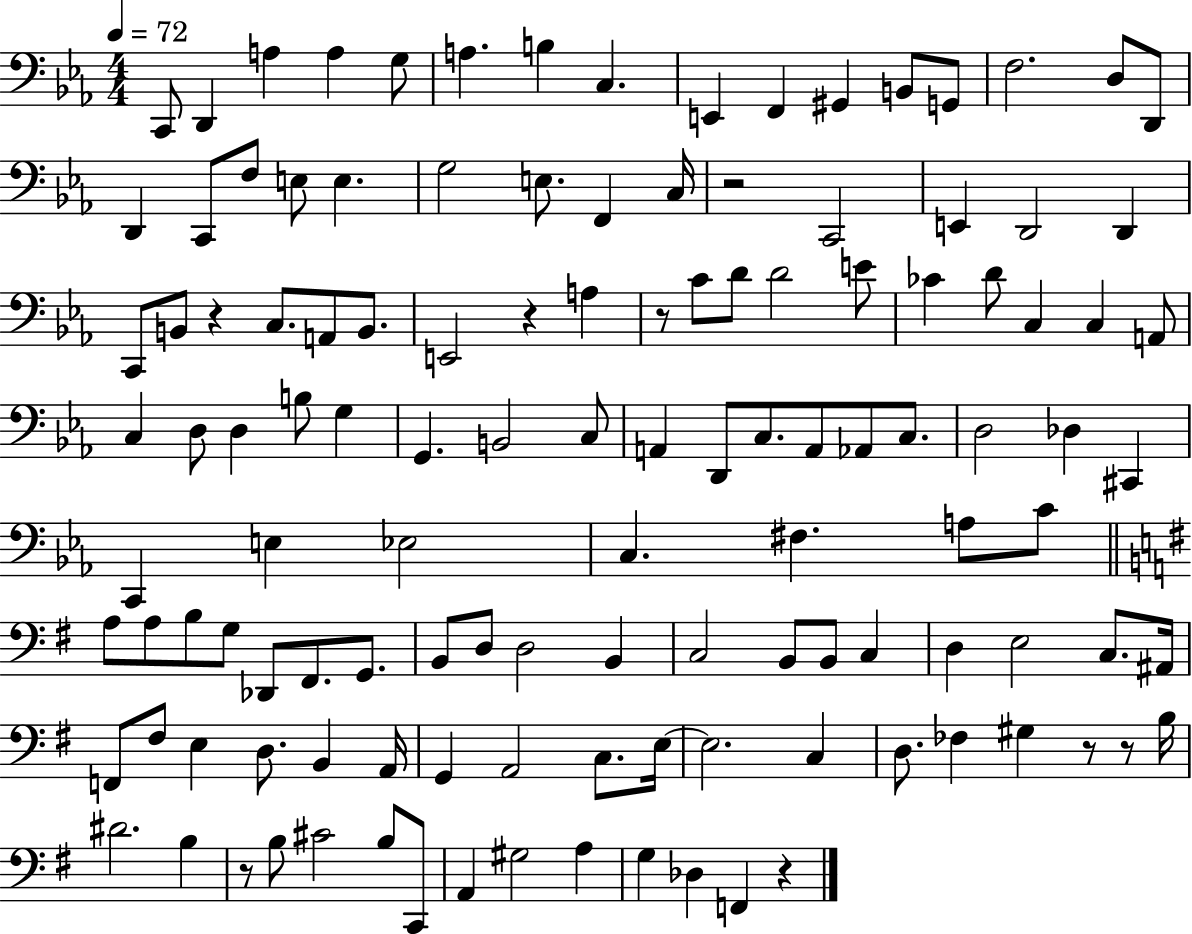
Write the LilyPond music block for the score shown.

{
  \clef bass
  \numericTimeSignature
  \time 4/4
  \key ees \major
  \tempo 4 = 72
  c,8 d,4 a4 a4 g8 | a4. b4 c4. | e,4 f,4 gis,4 b,8 g,8 | f2. d8 d,8 | \break d,4 c,8 f8 e8 e4. | g2 e8. f,4 c16 | r2 c,2 | e,4 d,2 d,4 | \break c,8 b,8 r4 c8. a,8 b,8. | e,2 r4 a4 | r8 c'8 d'8 d'2 e'8 | ces'4 d'8 c4 c4 a,8 | \break c4 d8 d4 b8 g4 | g,4. b,2 c8 | a,4 d,8 c8. a,8 aes,8 c8. | d2 des4 cis,4 | \break c,4 e4 ees2 | c4. fis4. a8 c'8 | \bar "||" \break \key g \major a8 a8 b8 g8 des,8 fis,8. g,8. | b,8 d8 d2 b,4 | c2 b,8 b,8 c4 | d4 e2 c8. ais,16 | \break f,8 fis8 e4 d8. b,4 a,16 | g,4 a,2 c8. e16~ | e2. c4 | d8. fes4 gis4 r8 r8 b16 | \break dis'2. b4 | r8 b8 cis'2 b8 c,8 | a,4 gis2 a4 | g4 des4 f,4 r4 | \break \bar "|."
}